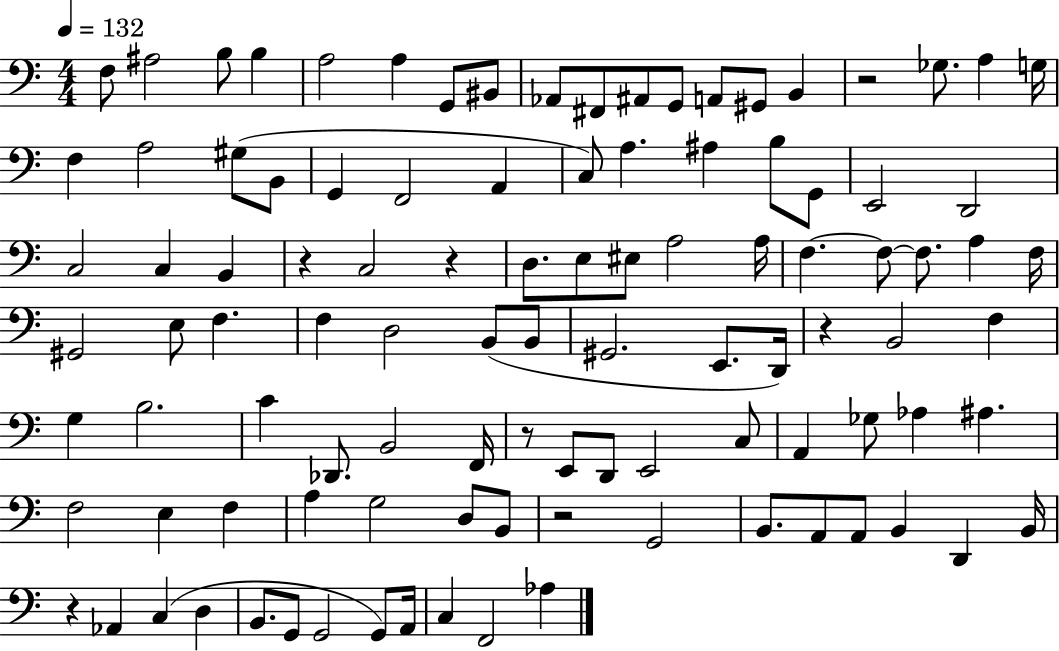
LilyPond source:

{
  \clef bass
  \numericTimeSignature
  \time 4/4
  \key c \major
  \tempo 4 = 132
  f8 ais2 b8 b4 | a2 a4 g,8 bis,8 | aes,8 fis,8 ais,8 g,8 a,8 gis,8 b,4 | r2 ges8. a4 g16 | \break f4 a2 gis8( b,8 | g,4 f,2 a,4 | c8) a4. ais4 b8 g,8 | e,2 d,2 | \break c2 c4 b,4 | r4 c2 r4 | d8. e8 eis8 a2 a16 | f4.~ f8~ f8. a4 f16 | \break gis,2 e8 f4. | f4 d2 b,8( b,8 | gis,2. e,8. d,16) | r4 b,2 f4 | \break g4 b2. | c'4 des,8. b,2 f,16 | r8 e,8 d,8 e,2 c8 | a,4 ges8 aes4 ais4. | \break f2 e4 f4 | a4 g2 d8 b,8 | r2 g,2 | b,8. a,8 a,8 b,4 d,4 b,16 | \break r4 aes,4 c4( d4 | b,8. g,8 g,2 g,8) a,16 | c4 f,2 aes4 | \bar "|."
}